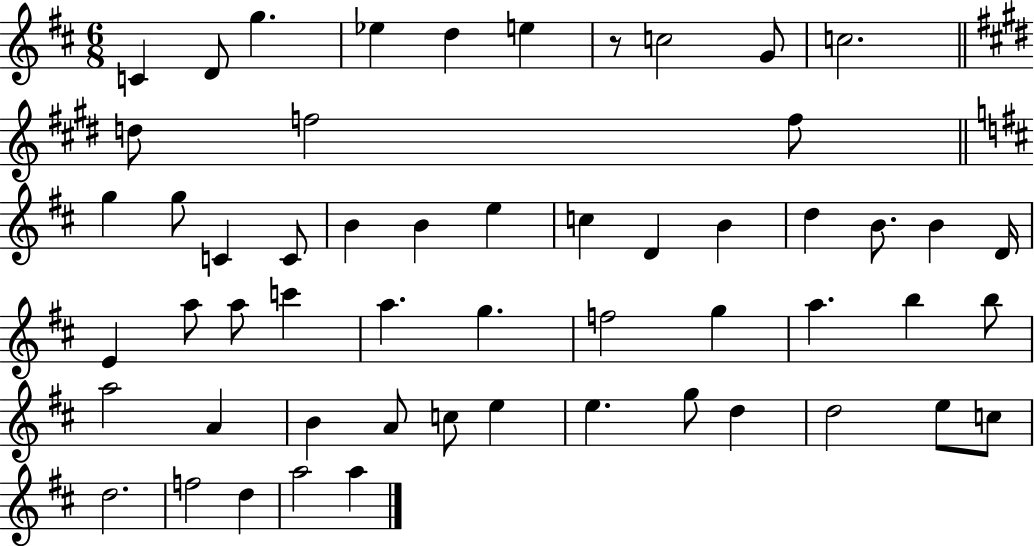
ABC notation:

X:1
T:
M:6/8
L:1/8
K:D
=C2 D g3 | _e2 d2 =e2 | z =c4 G | =c6 ||
K:E
=d =f4 =f ||
K:D
g2 g =C2 =C | B2 B2 e2 | =c2 D2 B2 | d2 B3/2 B2 D/2 |
E2 a a =c'2 | a3 g3 | =f4 g2 | a3 b2 b |
a4 A2 | B2 A =c e2 | e3 g d2 | d4 e =c |
d6 | =f4 d2 | a4 a2 |]